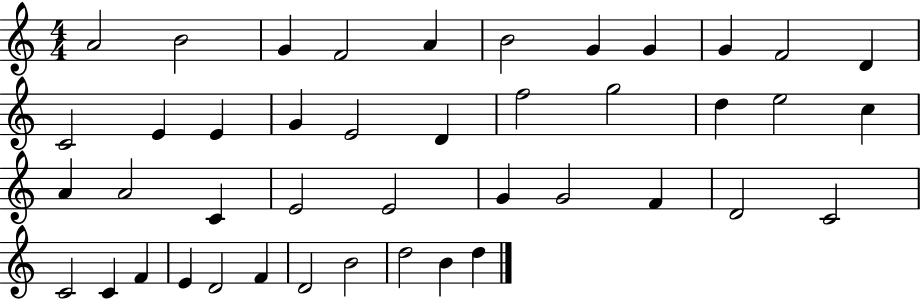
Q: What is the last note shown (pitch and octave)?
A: D5